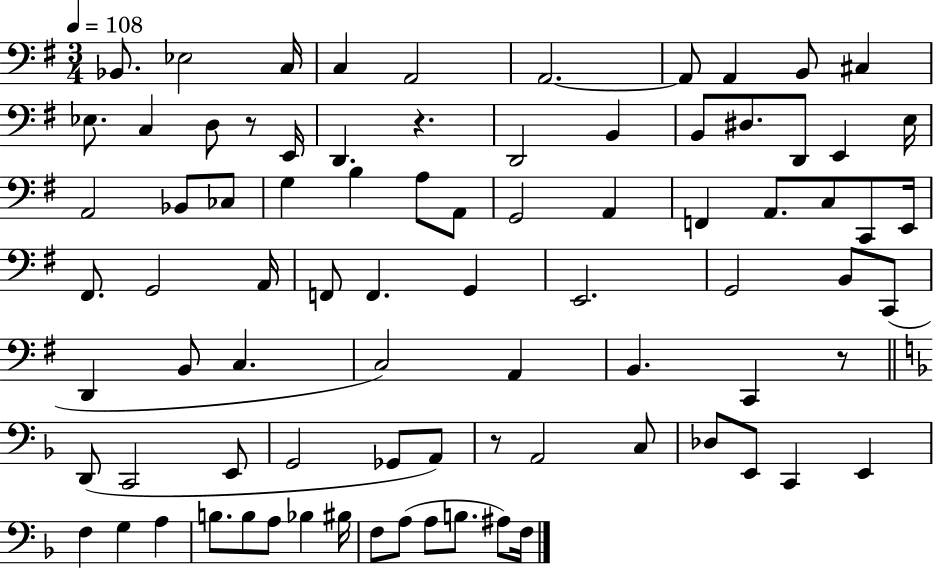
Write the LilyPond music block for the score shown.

{
  \clef bass
  \numericTimeSignature
  \time 3/4
  \key g \major
  \tempo 4 = 108
  bes,8. ees2 c16 | c4 a,2 | a,2.~ | a,8 a,4 b,8 cis4 | \break ees8. c4 d8 r8 e,16 | d,4. r4. | d,2 b,4 | b,8 dis8. d,8 e,4 e16 | \break a,2 bes,8 ces8 | g4 b4 a8 a,8 | g,2 a,4 | f,4 a,8. c8 c,8 e,16 | \break fis,8. g,2 a,16 | f,8 f,4. g,4 | e,2. | g,2 b,8 c,8( | \break d,4 b,8 c4. | c2) a,4 | b,4. c,4 r8 | \bar "||" \break \key d \minor d,8( c,2 e,8 | g,2 ges,8 a,8) | r8 a,2 c8 | des8 e,8 c,4 e,4 | \break f4 g4 a4 | b8. b8 a8 bes4 bis16 | f8 a8( a8 b8. ais8) f16 | \bar "|."
}